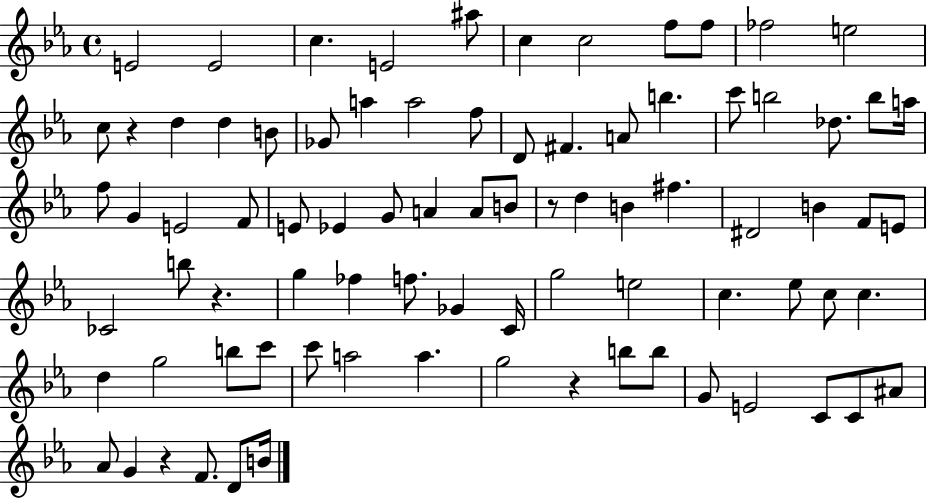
E4/h E4/h C5/q. E4/h A#5/e C5/q C5/h F5/e F5/e Fb5/h E5/h C5/e R/q D5/q D5/q B4/e Gb4/e A5/q A5/h F5/e D4/e F#4/q. A4/e B5/q. C6/e B5/h Db5/e. B5/e A5/s F5/e G4/q E4/h F4/e E4/e Eb4/q G4/e A4/q A4/e B4/e R/e D5/q B4/q F#5/q. D#4/h B4/q F4/e E4/e Cb4/h B5/e R/q. G5/q Fb5/q F5/e. Gb4/q C4/s G5/h E5/h C5/q. Eb5/e C5/e C5/q. D5/q G5/h B5/e C6/e C6/e A5/h A5/q. G5/h R/q B5/e B5/e G4/e E4/h C4/e C4/e A#4/e Ab4/e G4/q R/q F4/e. D4/e B4/s